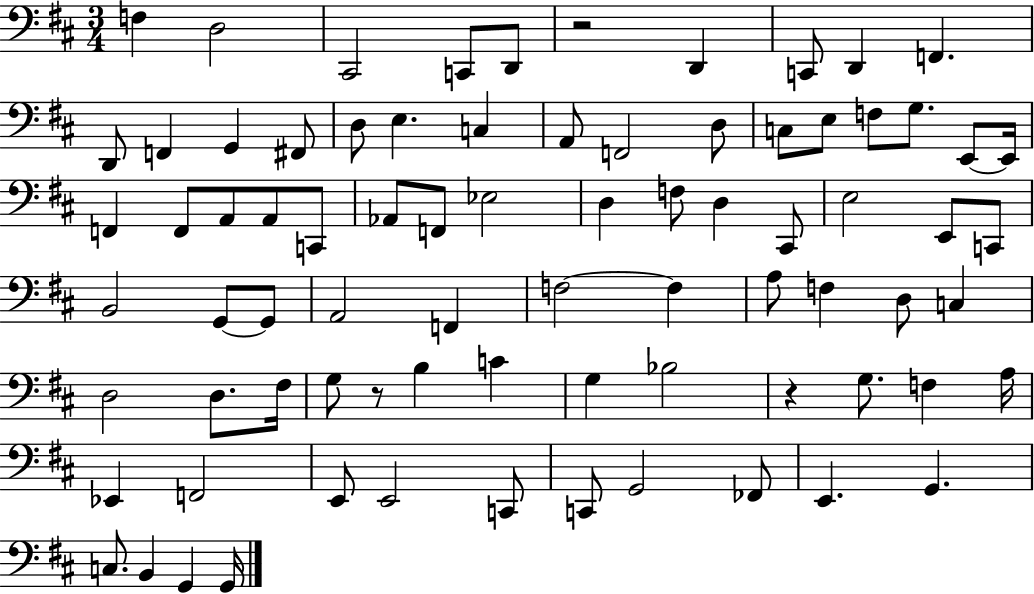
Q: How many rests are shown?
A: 3